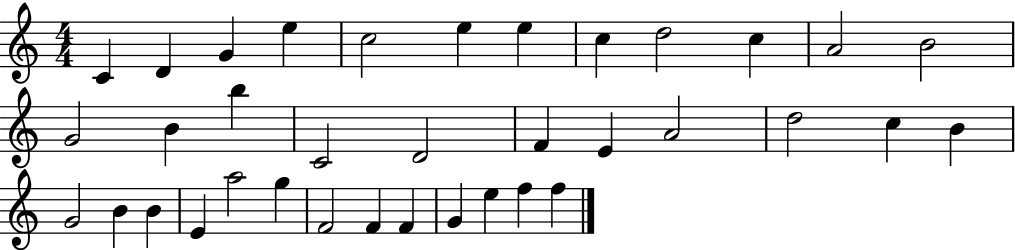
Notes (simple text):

C4/q D4/q G4/q E5/q C5/h E5/q E5/q C5/q D5/h C5/q A4/h B4/h G4/h B4/q B5/q C4/h D4/h F4/q E4/q A4/h D5/h C5/q B4/q G4/h B4/q B4/q E4/q A5/h G5/q F4/h F4/q F4/q G4/q E5/q F5/q F5/q